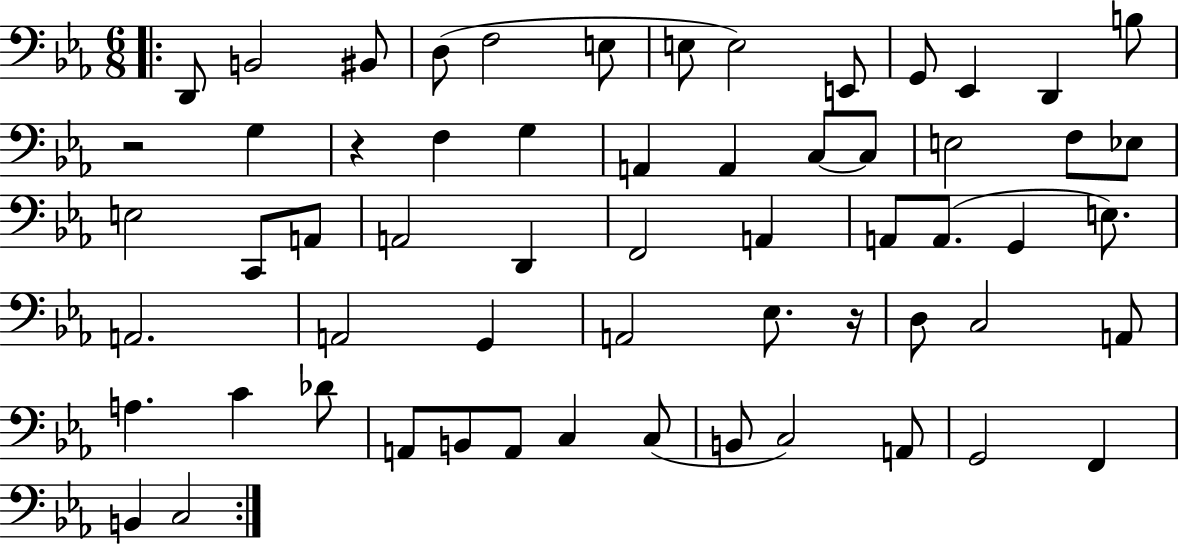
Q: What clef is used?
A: bass